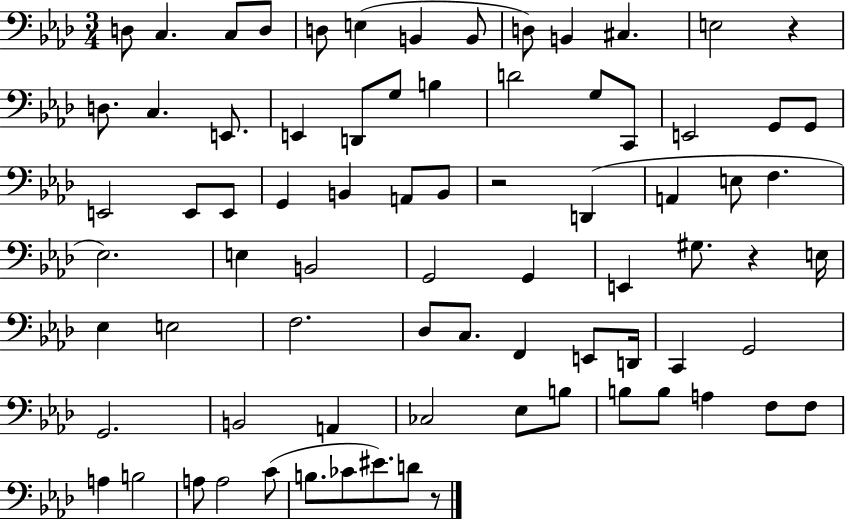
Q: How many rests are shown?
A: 4